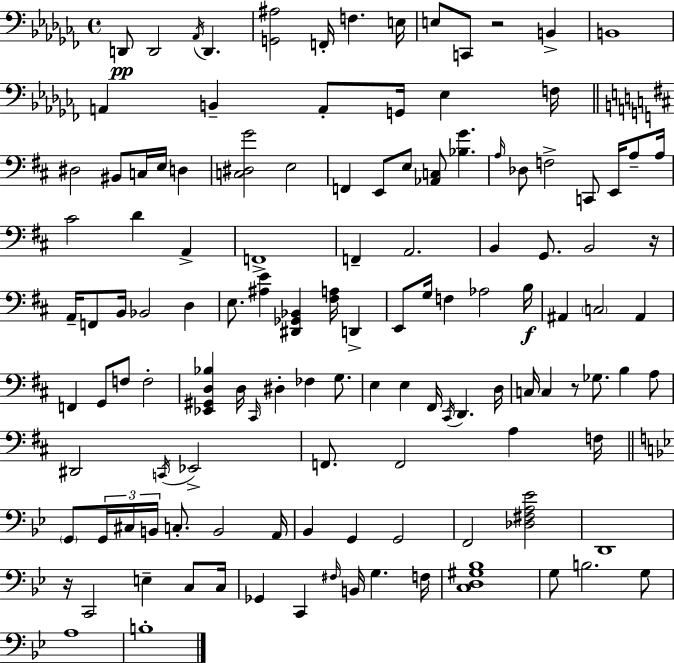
D2/e D2/h {Ab2/s} D2/q. [G2,A#3]/h F2/s F3/q. E3/s E3/e C2/e R/h B2/q B2/w A2/q B2/q A2/e G2/s Eb3/q F3/s D#3/h B#2/e C3/s E3/s D3/q [C3,D#3,G4]/h E3/h F2/q E2/e E3/e [Ab2,C3]/e [Bb3,G4]/q. {A3/s} Db3/e F3/h C2/e E2/s A3/e A3/s C#4/h D4/q A2/q F2/w F2/q A2/h. B2/q G2/e. B2/h R/s A2/s F2/e B2/s Bb2/h D3/q E3/e. [A#3,E4]/q [D#2,Gb2,Bb2]/q [F#3,A3]/s D2/q E2/e G3/s F3/q Ab3/h B3/s A#2/q C3/h A#2/q F2/q G2/e F3/e F3/h [Eb2,G#2,D3,Bb3]/q D3/s {C#2/s} D#3/q Fb3/q G3/e. E3/q E3/q F#2/s {C#2/s} D2/q. D3/s C3/s C3/q R/e Gb3/e. B3/q A3/e D#2/h {C2/s} Eb2/h F2/e. F2/h A3/q F3/s G2/e 3(G2/s C#3/s B2/s) C3/e. B2/h A2/s Bb2/q G2/q G2/h F2/h [Db3,F#3,A3,Eb4]/h D2/w R/s C2/h E3/q C3/e C3/s Gb2/q C2/q {F#3/s} B2/s G3/q. F3/s [C3,D3,G#3,Bb3]/w G3/e B3/h. G3/e A3/w B3/w